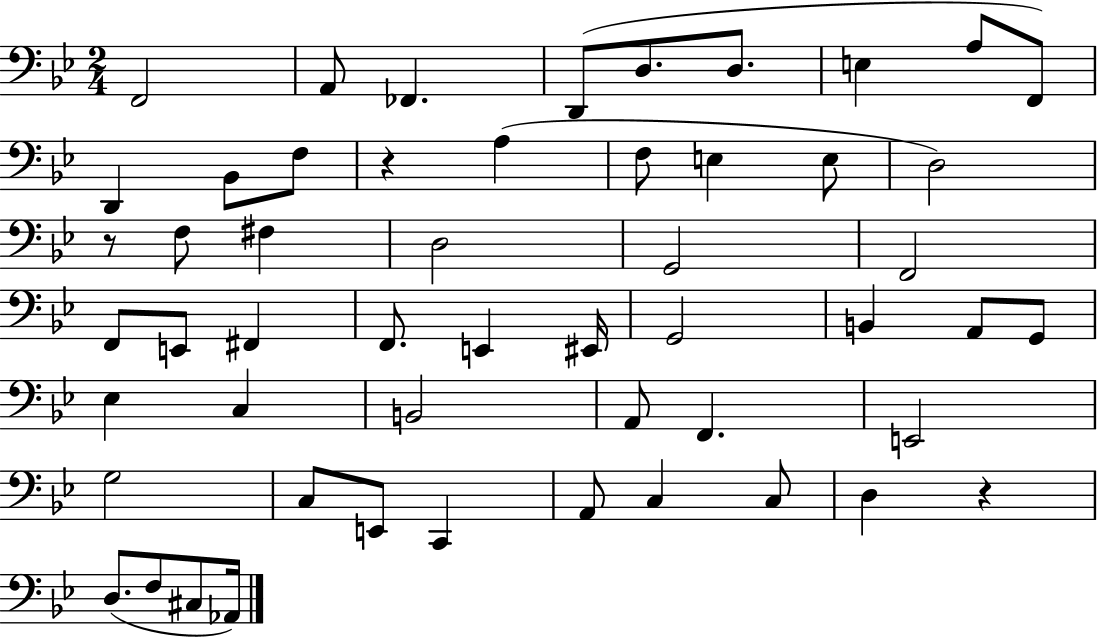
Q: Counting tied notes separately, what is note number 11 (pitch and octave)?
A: Bb2